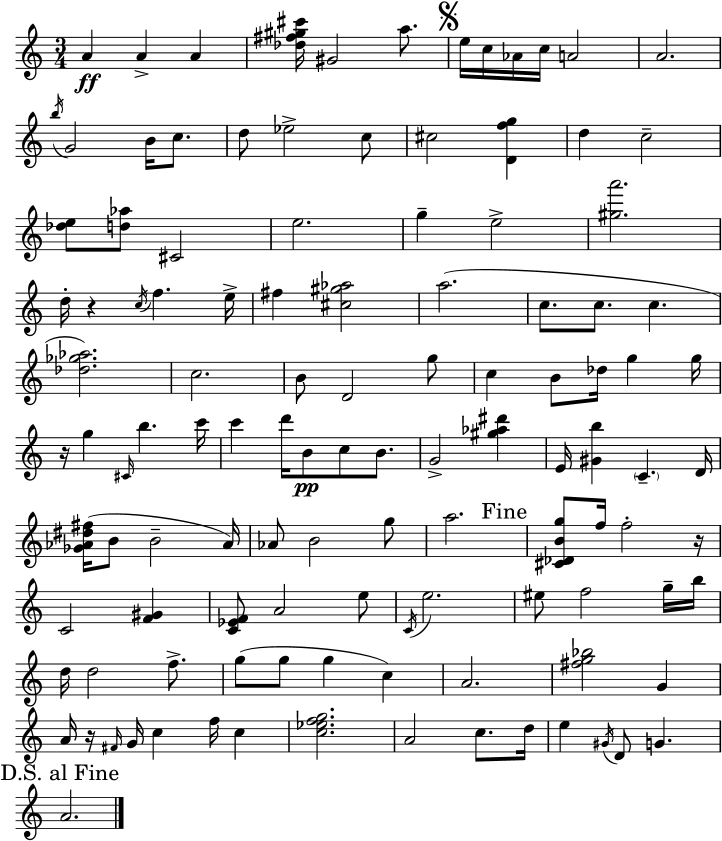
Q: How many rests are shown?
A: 4